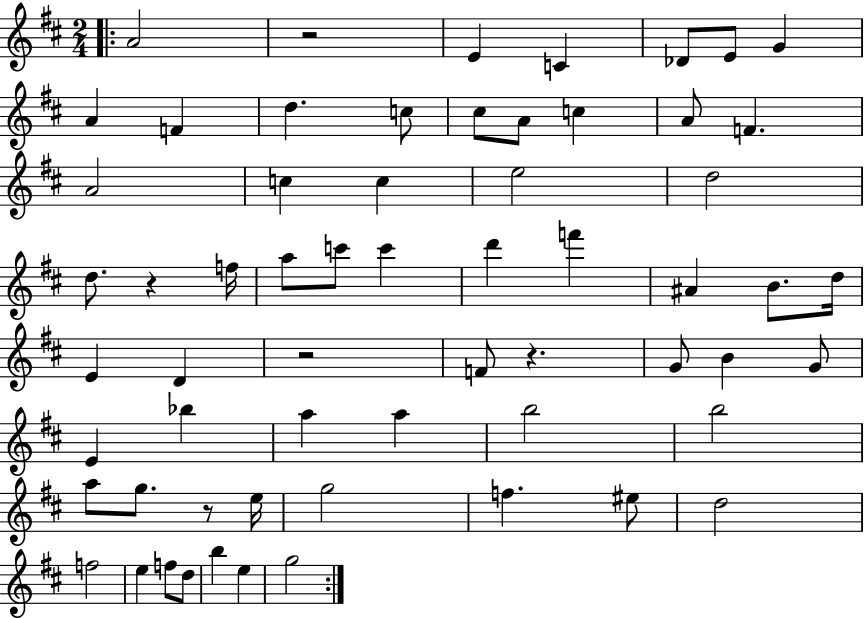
A4/h R/h E4/q C4/q Db4/e E4/e G4/q A4/q F4/q D5/q. C5/e C#5/e A4/e C5/q A4/e F4/q. A4/h C5/q C5/q E5/h D5/h D5/e. R/q F5/s A5/e C6/e C6/q D6/q F6/q A#4/q B4/e. D5/s E4/q D4/q R/h F4/e R/q. G4/e B4/q G4/e E4/q Bb5/q A5/q A5/q B5/h B5/h A5/e G5/e. R/e E5/s G5/h F5/q. E#5/e D5/h F5/h E5/q F5/e D5/e B5/q E5/q G5/h